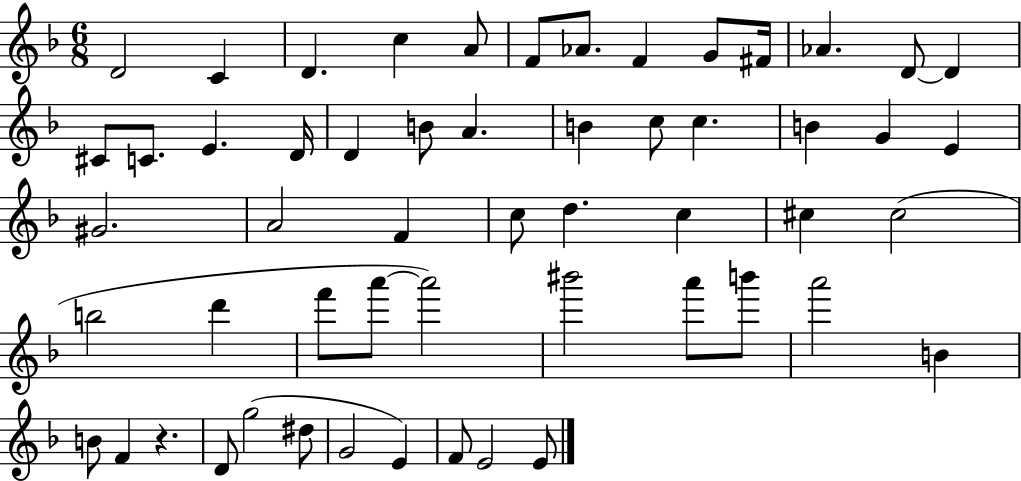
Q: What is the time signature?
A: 6/8